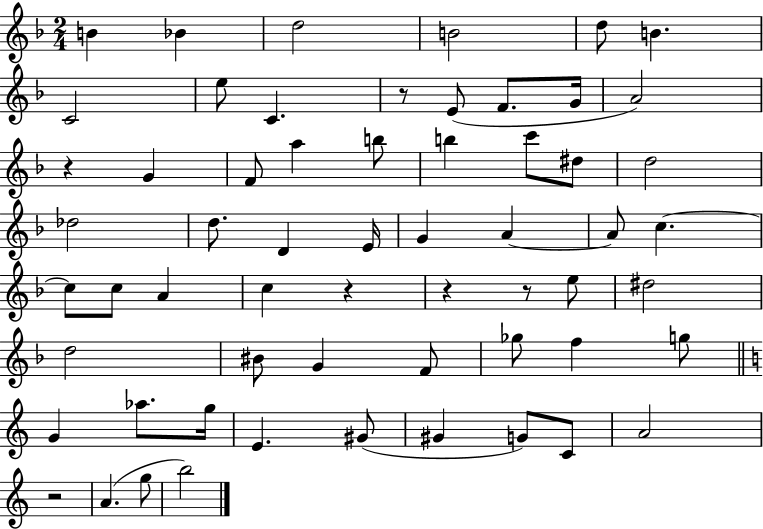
B4/q Bb4/q D5/h B4/h D5/e B4/q. C4/h E5/e C4/q. R/e E4/e F4/e. G4/s A4/h R/q G4/q F4/e A5/q B5/e B5/q C6/e D#5/e D5/h Db5/h D5/e. D4/q E4/s G4/q A4/q A4/e C5/q. C5/e C5/e A4/q C5/q R/q R/q R/e E5/e D#5/h D5/h B#4/e G4/q F4/e Gb5/e F5/q G5/e G4/q Ab5/e. G5/s E4/q. G#4/e G#4/q G4/e C4/e A4/h R/h A4/q. G5/e B5/h